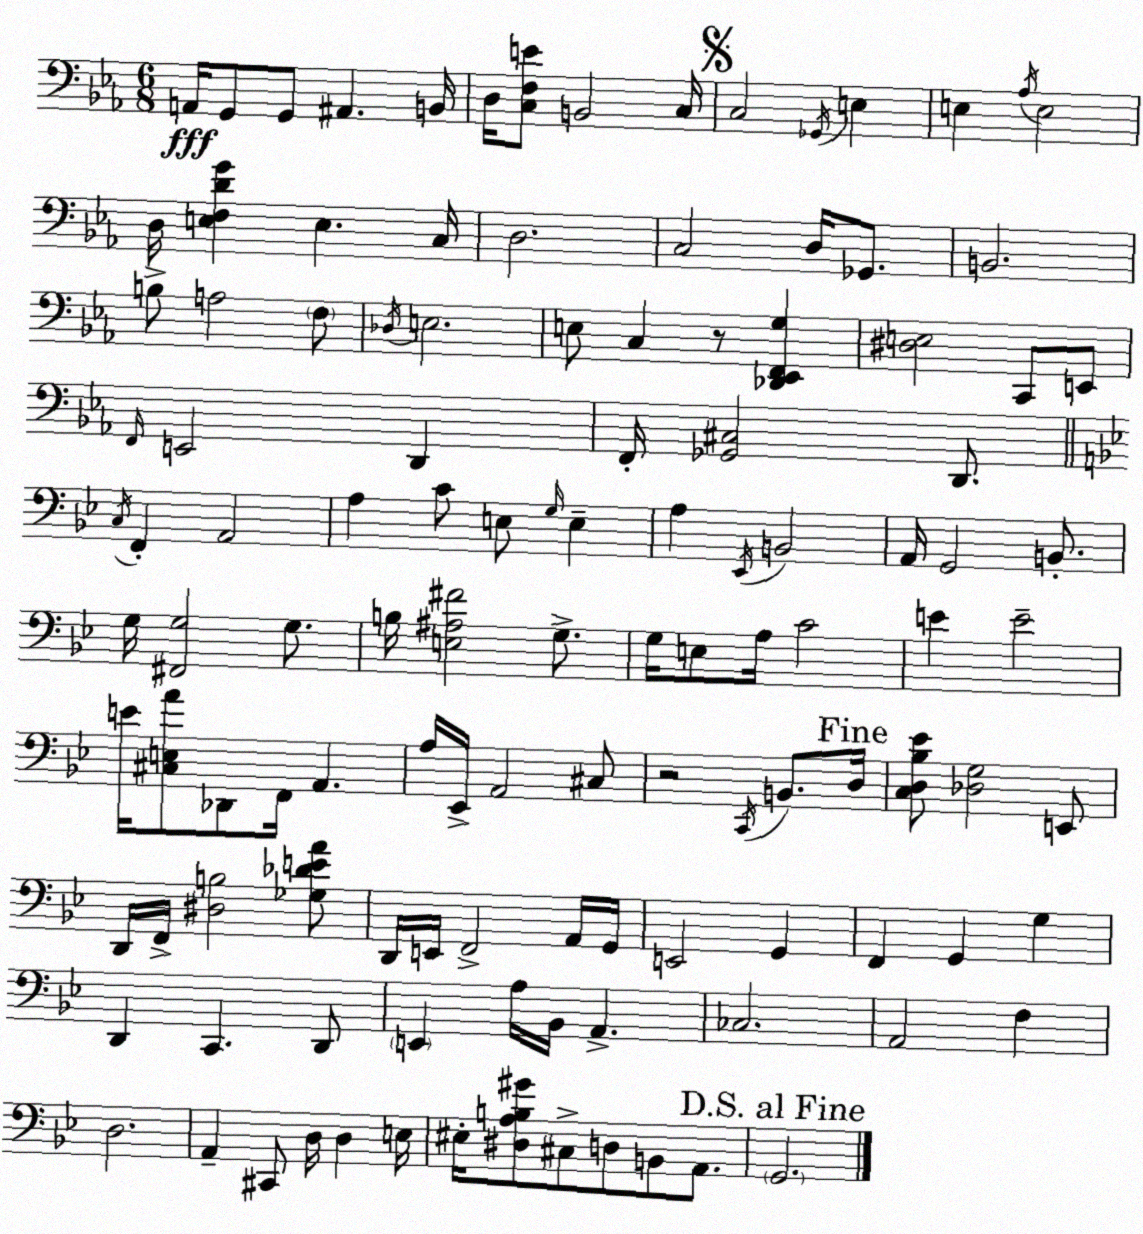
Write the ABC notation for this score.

X:1
T:
M:6/8
L:1/8
K:Eb clef=bass
!fff!=A,,/2 G,, G,, ^A,,3 =B,,/2 | D,/2 [C,F,=E] =B,,4 C,/2 !segno!| C,4 {/_G,,/2} =E,2 | =E,2 {/A,/2} =E,4 |
D,/2 [=E,F,DG]2 =E,3 C,/2 | D,6 | C,4 D,/2 _G,,3/2 | =B,,6 |
!accent!=B, =A,4 F, | {/_D,/2} =E,6 | =E, C,2 z [_D,,_E,,F,,G,]2 | [^D,=E,]4 C,, =E,, |
{F,,/2} =E,,4 D,,2 | .F,,/2 [_G,,^C,]4 D,,3/2 ||
K:Bb clef=bass
{/C,/2} .F,,2 A,,4 | A,2 C =E, {G,/2} !tenuto!=E,2 | A,2 {/E,,/2} =B,,4 | A,,/2 G,,4 .=B,,3/2 |
G,/2 [^F,,G,]4 G,3/2 | =B,/2 [=E,^A,^F]4 !accent!G,3/2 | G,/2 =E, A,/2 C4 | =E2 !tenuto!=E4 |
=E/2 [^C,=E,A] _D,, F,,/2 A,,3 | A,/2 !accent!E,,/2 A,,4 ^C, | z4 {/C,,/2} =B,,3/2 D,/2 "^Fine"| [C,D,B,E] [_D,G,]4 =E,, |
D,,/2 !accent!F,,/2 [^D,=B,]4 [_G,_D=EA] | D,,/2 =E,,/2 !accent!F,,4 A,,/2 G,,/2 | =E,,4 G,,2 | F,,2 G,,2 G,2 |
D,,2 C,,3 D,, | =E,,2 A,/2 B,,/2 !accent!A,,3 | _C,6 | A,,4 F,2 |
D,6 | !tenuto!A,,2 ^C,, D,/2 D,2 =E,/2 | .^E,/2 [^D,A,=B,^G] !accent!^C, =D, =B,, A,,3/2 | G,,6 "^D.S. al Fine"|]